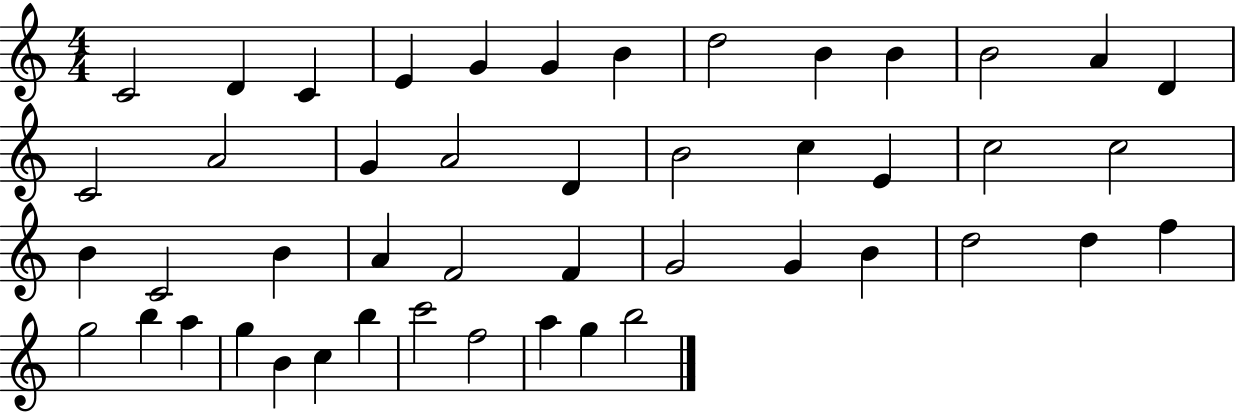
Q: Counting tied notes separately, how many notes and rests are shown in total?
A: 47